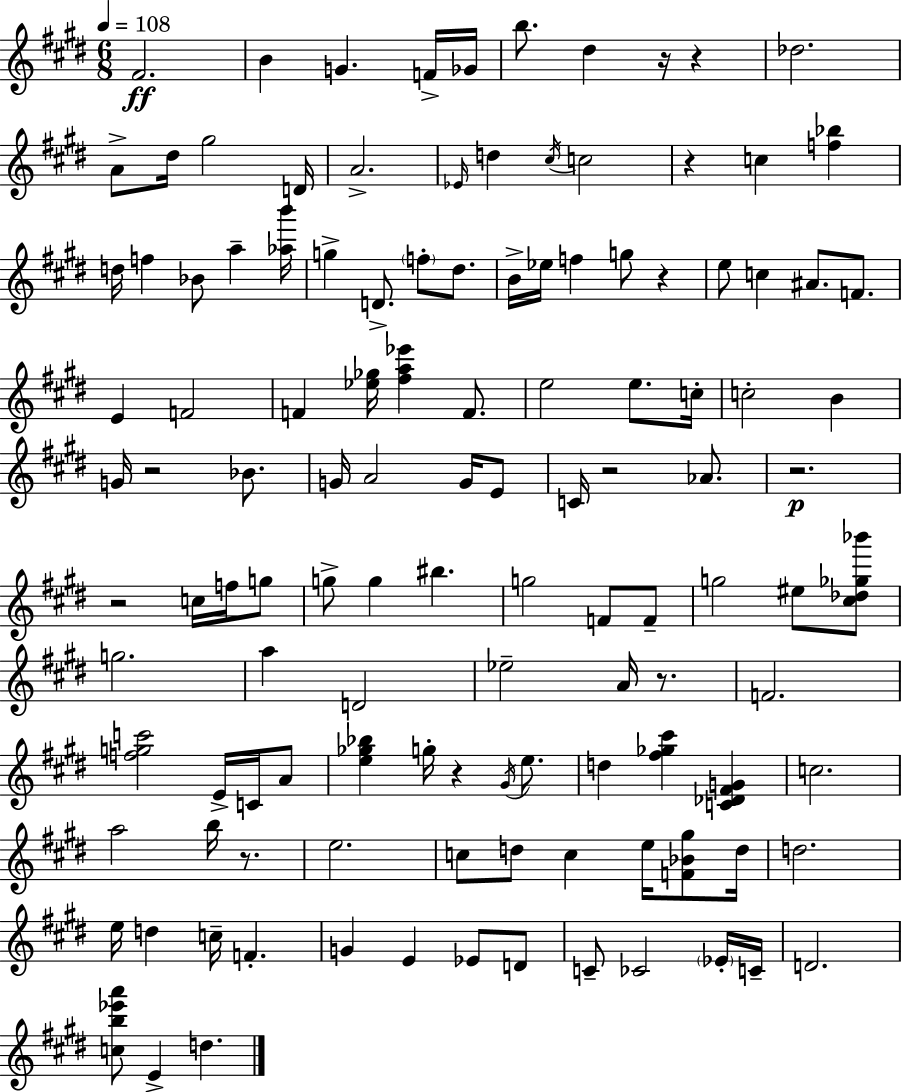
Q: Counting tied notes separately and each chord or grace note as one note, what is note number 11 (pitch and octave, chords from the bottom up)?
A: G#5